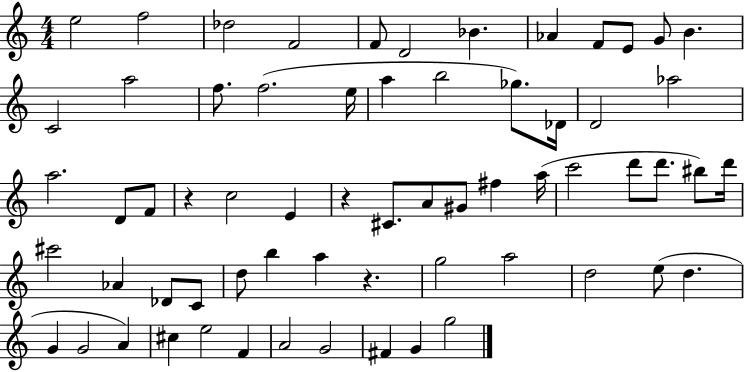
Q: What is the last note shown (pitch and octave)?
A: G5